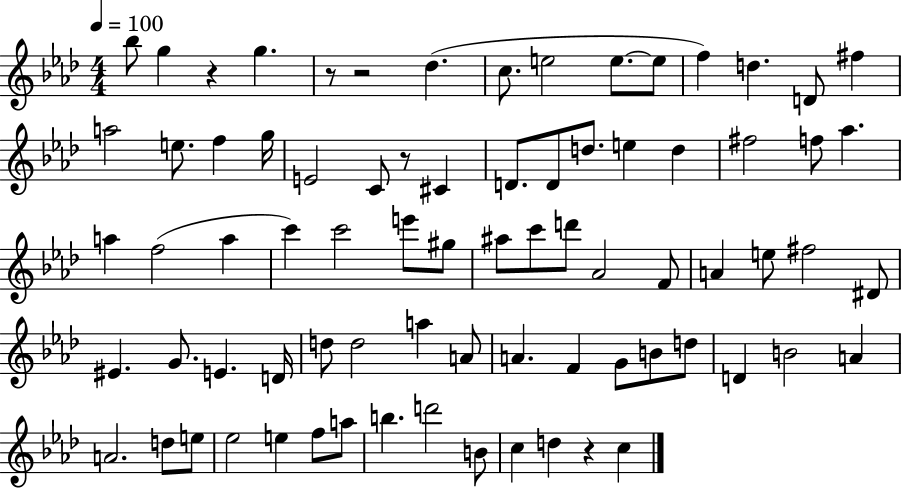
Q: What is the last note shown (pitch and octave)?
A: C5